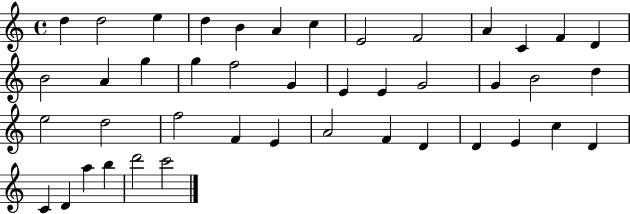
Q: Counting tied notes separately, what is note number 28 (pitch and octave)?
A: F5